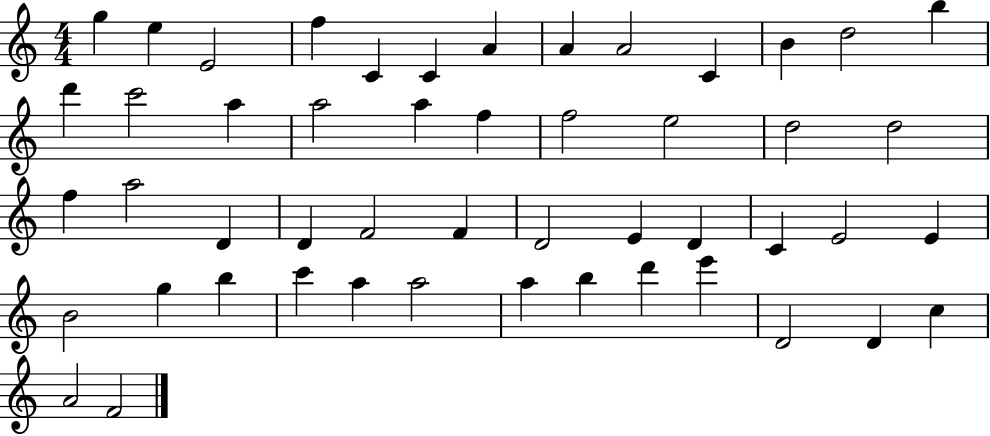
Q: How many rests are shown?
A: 0